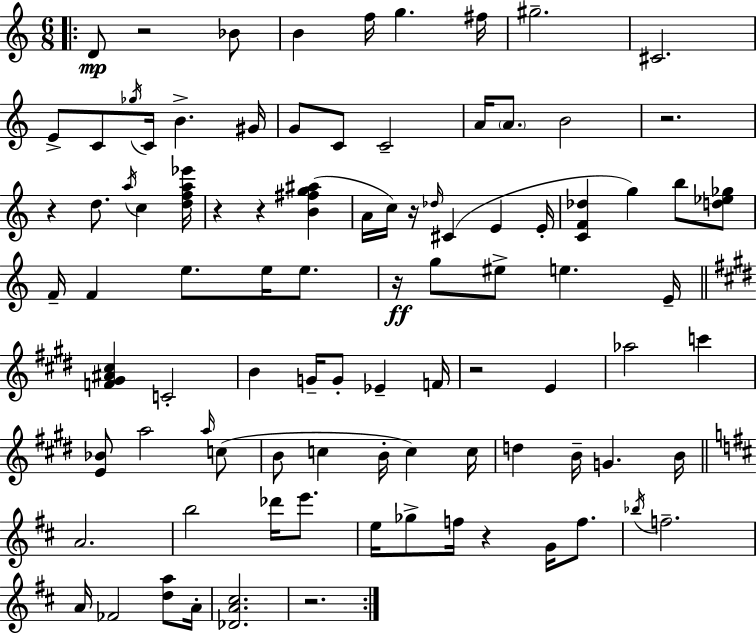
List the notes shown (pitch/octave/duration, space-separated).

D4/e R/h Bb4/e B4/q F5/s G5/q. F#5/s G#5/h. C#4/h. E4/e C4/e {Gb5/s} C4/s B4/q. G#4/s G4/e C4/e C4/h A4/s A4/e. B4/h R/h. R/q D5/e. {A5/s} C5/q [D5,F5,A5,Eb6]/s R/q R/q [B4,F#5,G5,A#5]/q A4/s C5/s R/s {Db5/s} C#4/q E4/q E4/s [C4,F4,Db5]/q G5/q B5/e [D5,Eb5,Gb5]/e F4/s F4/q E5/e. E5/s E5/e. R/s G5/e E#5/e E5/q. E4/s [F4,G#4,A#4,C#5]/q C4/h B4/q G4/s G4/e Eb4/q F4/s R/h E4/q Ab5/h C6/q [E4,Bb4]/e A5/h {A5/s} C5/e B4/e C5/q B4/s C5/q C5/s D5/q B4/s G4/q. B4/s A4/h. B5/h Db6/s E6/e. E5/s Gb5/e F5/s R/q G4/s F5/e. {Bb5/s} F5/h. A4/s Fb4/h [D5,A5]/e A4/s [Db4,A4,C#5]/h. R/h.